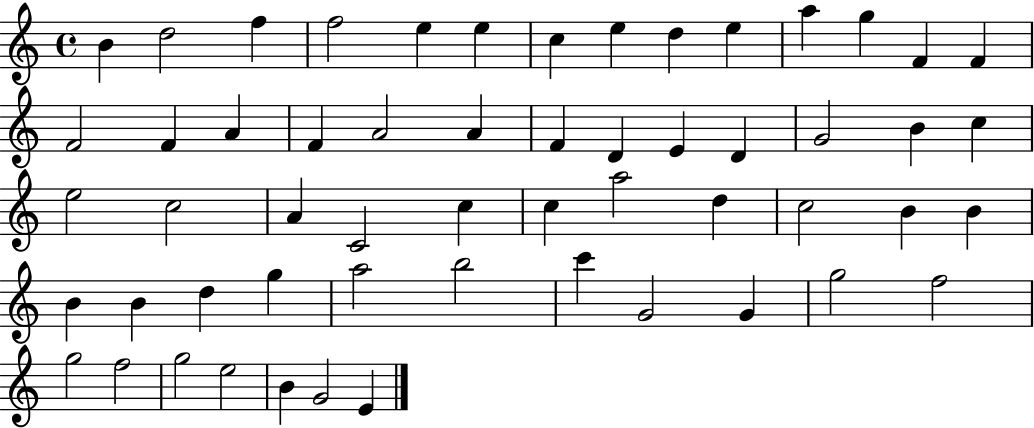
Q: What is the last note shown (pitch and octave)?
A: E4